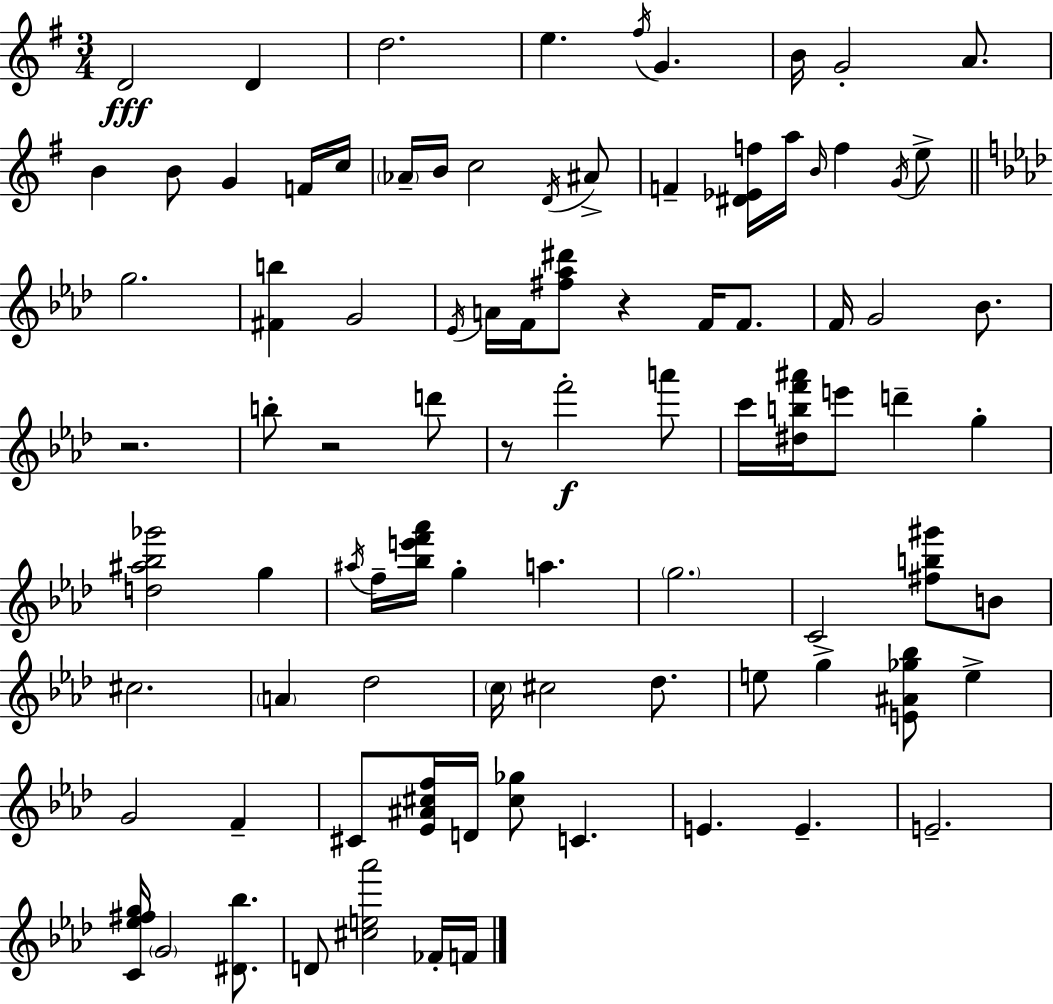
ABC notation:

X:1
T:
M:3/4
L:1/8
K:G
!fff!D4 D2 | d6 | e3 {/f/2} G3 | B/2 .G4 A3/2 |
B2 B G2 =F/2 c/2 | !tenuto!_A/2 B/2 c4 {/D/2} !accent!^A | !tenuto!=F2 [^D_E=f]/2 a/2 {B/2} =f2 {/G/2} !accent!=e ||
K:Fm
g6 | [^F=b]2 G4 | {/E/2} =A/2 F/2 [^f_a^d'] z2 =F/2 =F3/2 | F/2 G4 B3/2 |
z6 | .=b z4 =d' | z !f!.f'4 =a' | c'/2 [^d=bf'^a']/2 =e' !tenuto!=d'2 .g2 |
[=d^ab_g']4 =g2 | {/^a/2} !tenuto!f/2 [b=e'f'_a']/2 .g2 =a3 | g6 | C4 [^f=b^g'] =B |
^c6 | =A2 d4 | c/2 ^c4 d3/2 | =e !accent!g2 [=E^A_gb] !accent!=e2 |
G4 !tenuto!F2 | ^C [E^A^cf]/2 =D/2 [^c_g] =C3 | =E3 !tenuto!=E3 | !tenuto!=E6 |
[Ce^fg]/2 G4 [^Db]3/2 | =D [^c=ea']4 ._F/2 =F/2 |]